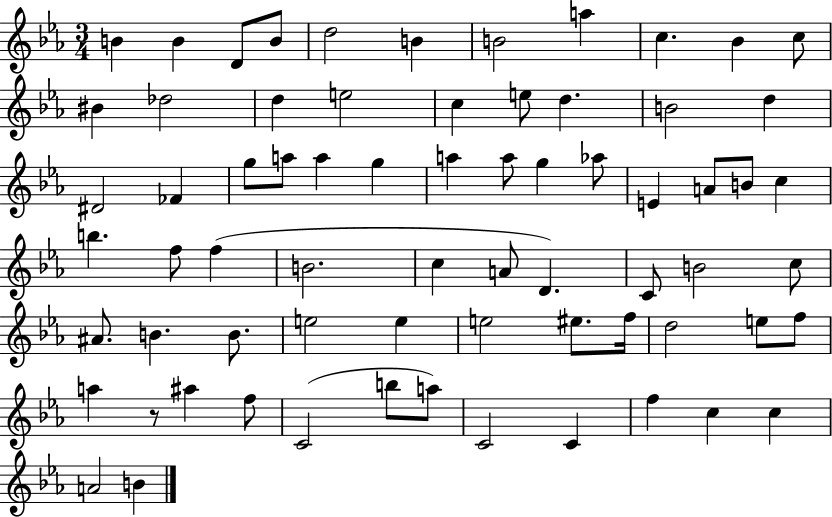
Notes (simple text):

B4/q B4/q D4/e B4/e D5/h B4/q B4/h A5/q C5/q. Bb4/q C5/e B#4/q Db5/h D5/q E5/h C5/q E5/e D5/q. B4/h D5/q D#4/h Fb4/q G5/e A5/e A5/q G5/q A5/q A5/e G5/q Ab5/e E4/q A4/e B4/e C5/q B5/q. F5/e F5/q B4/h. C5/q A4/e D4/q. C4/e B4/h C5/e A#4/e. B4/q. B4/e. E5/h E5/q E5/h E#5/e. F5/s D5/h E5/e F5/e A5/q R/e A#5/q F5/e C4/h B5/e A5/e C4/h C4/q F5/q C5/q C5/q A4/h B4/q